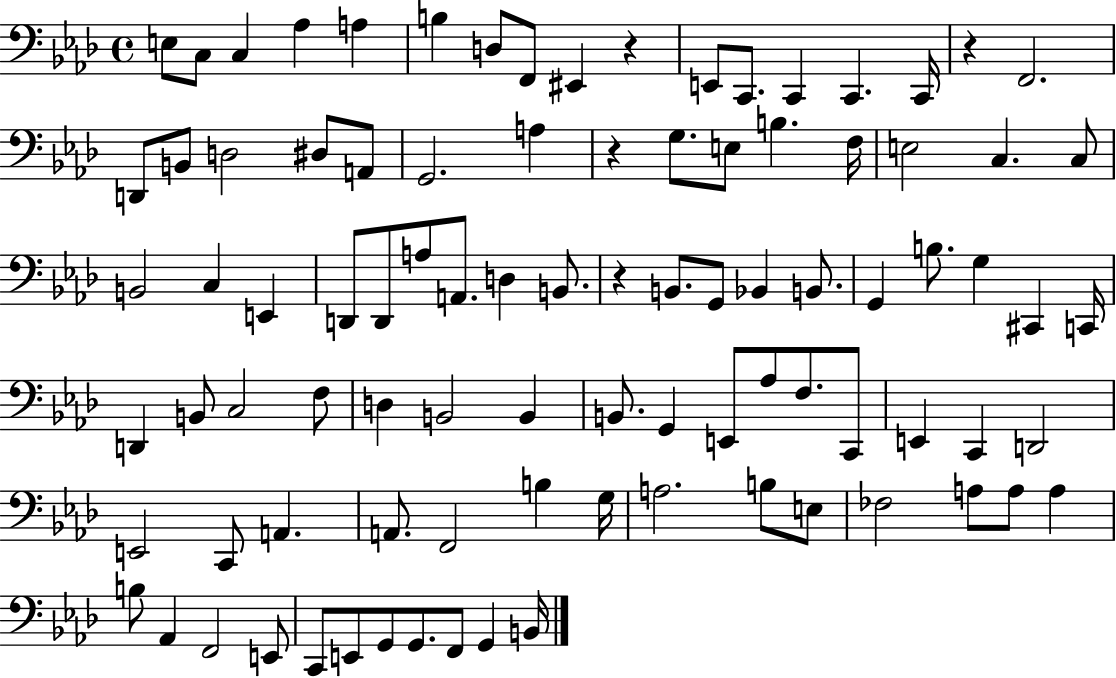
E3/e C3/e C3/q Ab3/q A3/q B3/q D3/e F2/e E#2/q R/q E2/e C2/e. C2/q C2/q. C2/s R/q F2/h. D2/e B2/e D3/h D#3/e A2/e G2/h. A3/q R/q G3/e. E3/e B3/q. F3/s E3/h C3/q. C3/e B2/h C3/q E2/q D2/e D2/e A3/e A2/e. D3/q B2/e. R/q B2/e. G2/e Bb2/q B2/e. G2/q B3/e. G3/q C#2/q C2/s D2/q B2/e C3/h F3/e D3/q B2/h B2/q B2/e. G2/q E2/e Ab3/e F3/e. C2/e E2/q C2/q D2/h E2/h C2/e A2/q. A2/e. F2/h B3/q G3/s A3/h. B3/e E3/e Fb3/h A3/e A3/e A3/q B3/e Ab2/q F2/h E2/e C2/e E2/e G2/e G2/e. F2/e G2/q B2/s